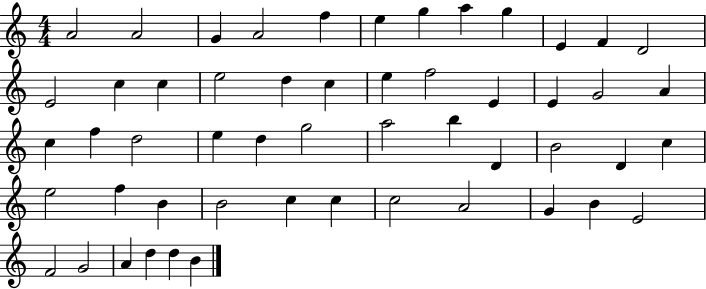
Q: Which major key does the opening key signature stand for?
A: C major